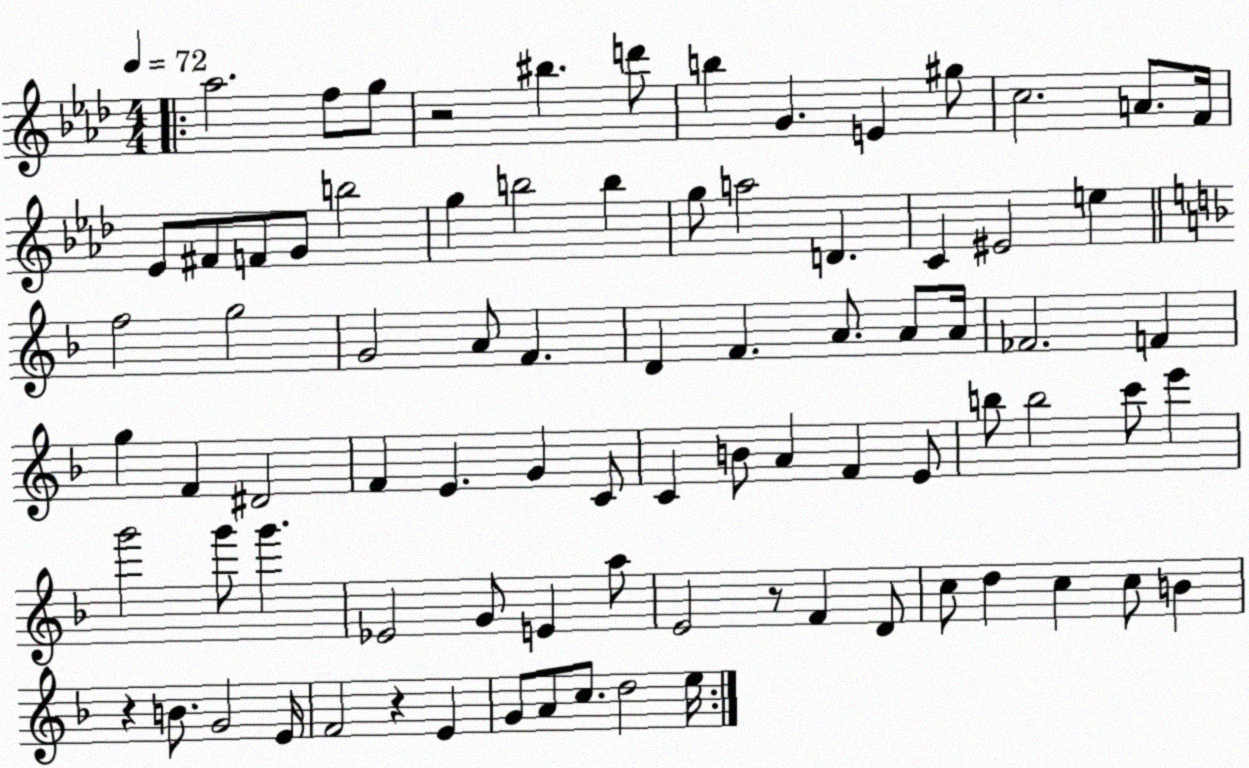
X:1
T:
M:4/4
L:1/8
Q:1/4=72
K:Ab
|: a6 f g | z4 ^b3 =d' | =b2 G3 =E2 ^g | c6 =A3/2 F/2 |
E ^F =F G =b4 | g2 =b4 =b2 | g =a4 =D3 | C2 ^E4 =e2 ||
K:F
f4 g4 | G4 A F3 | D2 F3 A3/2 A A/2 | _F6 =F2 |
g2 F2 ^D4 | F2 E3 G2 C | C2 =B A2 F2 E | =b =b4 c' e'2 |
g'4 g' g'3 | _E4 G =E2 a | E4 z F2 D | c d2 c2 c =B2 |
z2 =B3/2 G4 E/2 | F4 z2 E2 | G A c3/2 d4 e/2 :|